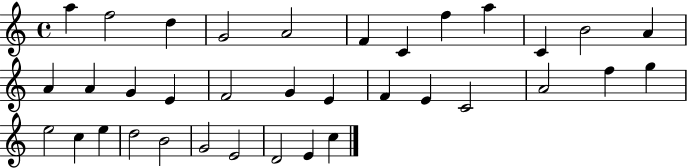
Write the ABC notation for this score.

X:1
T:
M:C
L:1/8
K:C
a2 f4 d2 | G4 A4 | F2 C2 f2 a2 | C2 B4 A2 |
A2 A2 G2 E2 | F4 G2 E2 | F2 E2 C4 | A4 f2 g2 |
e4 c2 e2 | d4 B4 | G4 E4 | D4 E2 c2 |]